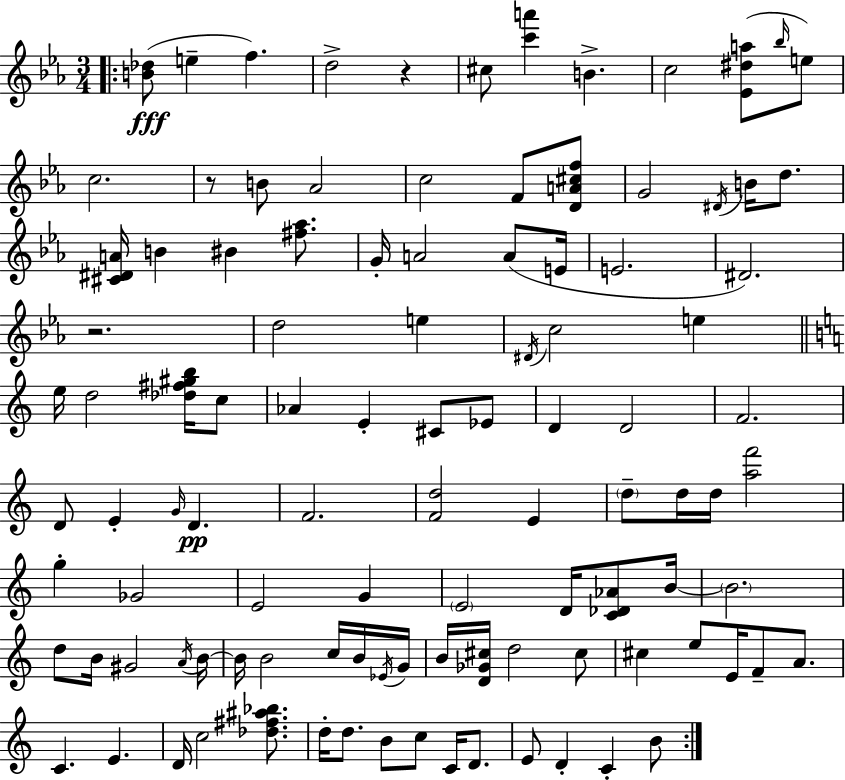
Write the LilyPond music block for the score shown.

{
  \clef treble
  \numericTimeSignature
  \time 3/4
  \key ees \major
  \repeat volta 2 { \bar ".|:" <b' des''>8(\fff e''4-- f''4.) | d''2-> r4 | cis''8 <c''' a'''>4 b'4.-> | c''2 <ees' dis'' a''>8( \grace { bes''16 } e''8) | \break c''2. | r8 b'8 aes'2 | c''2 f'8 <d' a' cis'' f''>8 | g'2 \acciaccatura { dis'16 } b'16 d''8. | \break <cis' dis' a'>16 b'4 bis'4 <fis'' aes''>8. | g'16-. a'2 a'8( e'16 | e'2. | dis'2.) | \break r2. | d''2 e''4 | \acciaccatura { dis'16 } c''2 e''4 | \bar "||" \break \key c \major e''16 d''2 <des'' fis'' gis'' b''>16 c''8 | aes'4 e'4-. cis'8 ees'8 | d'4 d'2 | f'2. | \break d'8 e'4-. \grace { g'16 }\pp d'4. | f'2. | <f' d''>2 e'4 | \parenthesize d''8-- d''16 d''16 <a'' f'''>2 | \break g''4-. ges'2 | e'2 g'4 | \parenthesize e'2 d'16 <c' des' aes'>8 b'16~ | \parenthesize b'2. | \break d''8 b'16 gis'2 \acciaccatura { a'16 } b'16~ | b'16 b'2 c''16 b'16 \acciaccatura { ees'16 } g'16 | b'16 <d' ges' cis''>16 d''2 cis''8 | cis''4 e''8 e'16 f'8-- a'8. | \break c'4. e'4. | d'16 c''2 <des'' fis'' ais'' bes''>8. | d''16-. d''8. b'8 c''8 c'16 d'8. | e'8 d'4-. c'4-. b'8 | \break }
}